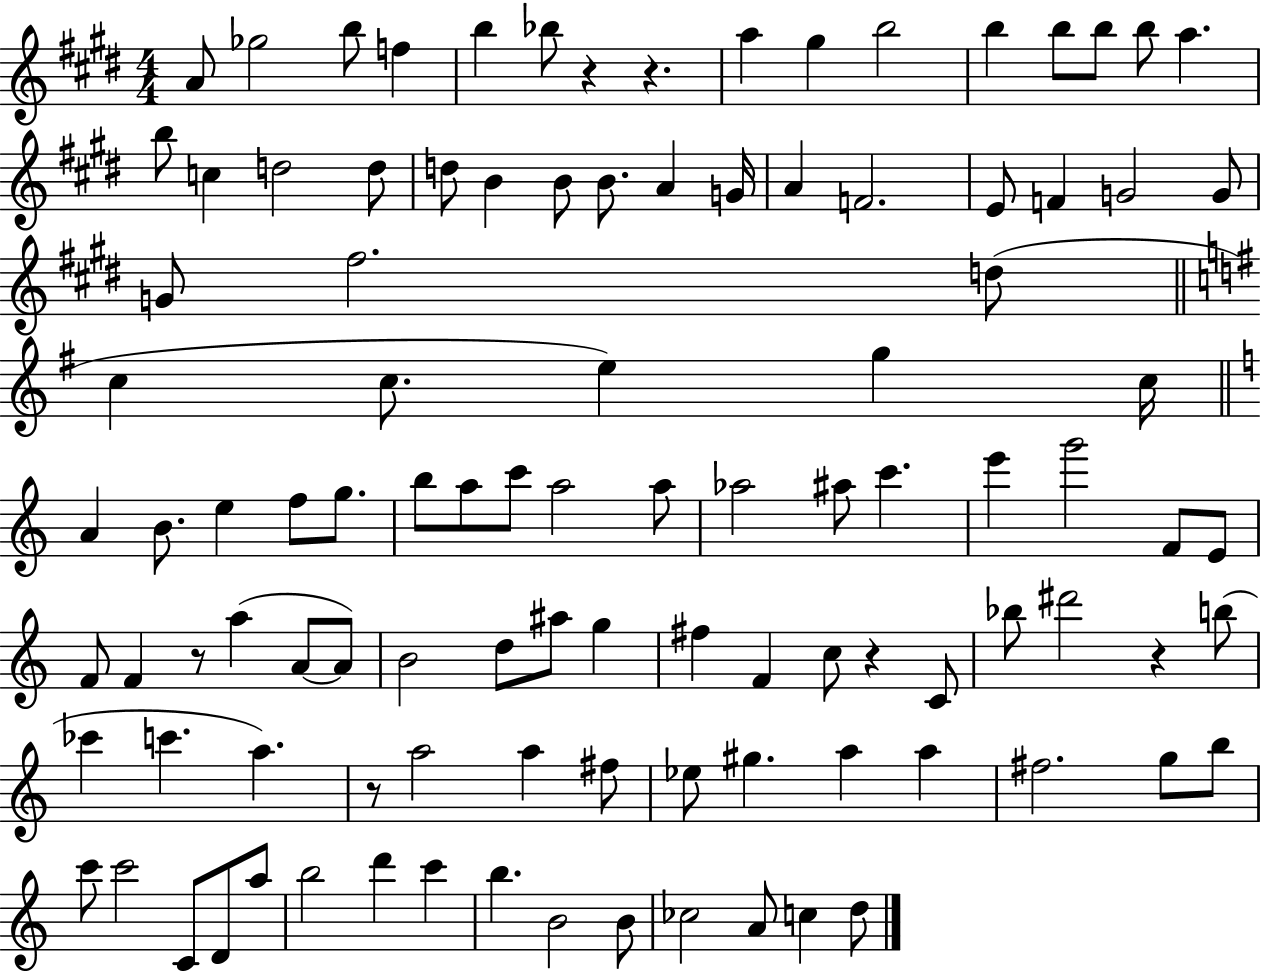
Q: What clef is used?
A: treble